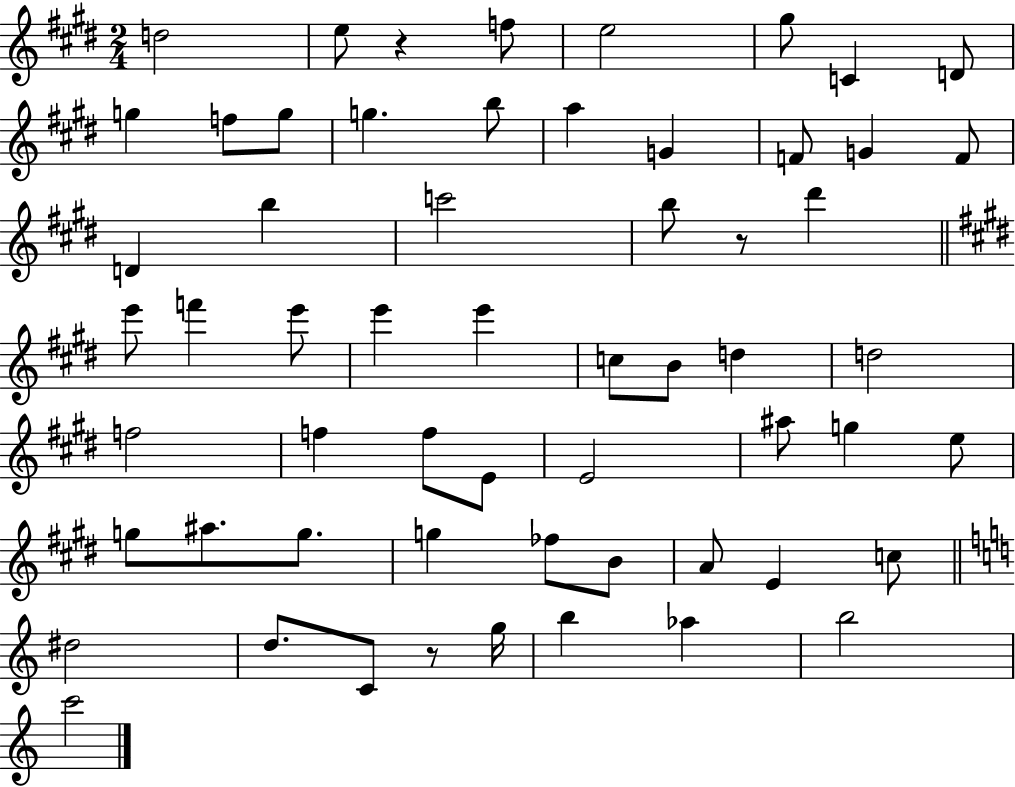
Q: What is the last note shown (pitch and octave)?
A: C6